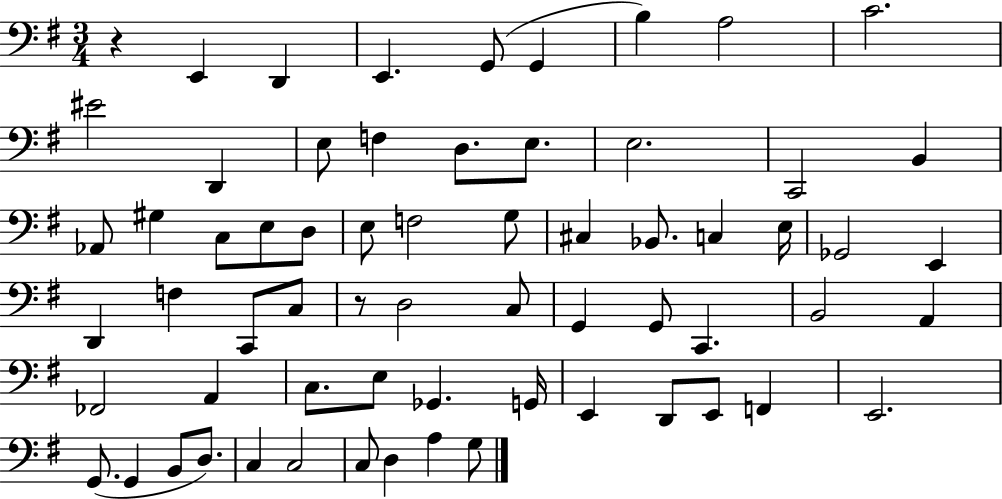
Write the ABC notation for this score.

X:1
T:
M:3/4
L:1/8
K:G clef=bass
z2 E,,2 D,,2 | E,,3 (G,, G,,2 | B,2) A,4 | C6 |
^E4 D,,2 | E, =F,2 D,3/2 E,3/2 | E,6 | C,,4 B,,2 |
_A,, ^G,2 C, E, D, | E, =F,4 G, | ^C,2 _B,,3/2 =C,2 E,/2 | _G,,4 E,,2 |
D,,2 =F,2 C,, C, | z D,4 C, | G,,2 G,, C,,3 | B,,4 A,,2 |
_F,,4 A,,2 | C,3/2 E, _G,,3 =G,,/2 | E,,2 D,, E,, =F,,2 | E,,6 |
(G,,3/2 G,,2 B,, D,3/2) | C,2 C,4 | C, D,2 A,2 G, |]